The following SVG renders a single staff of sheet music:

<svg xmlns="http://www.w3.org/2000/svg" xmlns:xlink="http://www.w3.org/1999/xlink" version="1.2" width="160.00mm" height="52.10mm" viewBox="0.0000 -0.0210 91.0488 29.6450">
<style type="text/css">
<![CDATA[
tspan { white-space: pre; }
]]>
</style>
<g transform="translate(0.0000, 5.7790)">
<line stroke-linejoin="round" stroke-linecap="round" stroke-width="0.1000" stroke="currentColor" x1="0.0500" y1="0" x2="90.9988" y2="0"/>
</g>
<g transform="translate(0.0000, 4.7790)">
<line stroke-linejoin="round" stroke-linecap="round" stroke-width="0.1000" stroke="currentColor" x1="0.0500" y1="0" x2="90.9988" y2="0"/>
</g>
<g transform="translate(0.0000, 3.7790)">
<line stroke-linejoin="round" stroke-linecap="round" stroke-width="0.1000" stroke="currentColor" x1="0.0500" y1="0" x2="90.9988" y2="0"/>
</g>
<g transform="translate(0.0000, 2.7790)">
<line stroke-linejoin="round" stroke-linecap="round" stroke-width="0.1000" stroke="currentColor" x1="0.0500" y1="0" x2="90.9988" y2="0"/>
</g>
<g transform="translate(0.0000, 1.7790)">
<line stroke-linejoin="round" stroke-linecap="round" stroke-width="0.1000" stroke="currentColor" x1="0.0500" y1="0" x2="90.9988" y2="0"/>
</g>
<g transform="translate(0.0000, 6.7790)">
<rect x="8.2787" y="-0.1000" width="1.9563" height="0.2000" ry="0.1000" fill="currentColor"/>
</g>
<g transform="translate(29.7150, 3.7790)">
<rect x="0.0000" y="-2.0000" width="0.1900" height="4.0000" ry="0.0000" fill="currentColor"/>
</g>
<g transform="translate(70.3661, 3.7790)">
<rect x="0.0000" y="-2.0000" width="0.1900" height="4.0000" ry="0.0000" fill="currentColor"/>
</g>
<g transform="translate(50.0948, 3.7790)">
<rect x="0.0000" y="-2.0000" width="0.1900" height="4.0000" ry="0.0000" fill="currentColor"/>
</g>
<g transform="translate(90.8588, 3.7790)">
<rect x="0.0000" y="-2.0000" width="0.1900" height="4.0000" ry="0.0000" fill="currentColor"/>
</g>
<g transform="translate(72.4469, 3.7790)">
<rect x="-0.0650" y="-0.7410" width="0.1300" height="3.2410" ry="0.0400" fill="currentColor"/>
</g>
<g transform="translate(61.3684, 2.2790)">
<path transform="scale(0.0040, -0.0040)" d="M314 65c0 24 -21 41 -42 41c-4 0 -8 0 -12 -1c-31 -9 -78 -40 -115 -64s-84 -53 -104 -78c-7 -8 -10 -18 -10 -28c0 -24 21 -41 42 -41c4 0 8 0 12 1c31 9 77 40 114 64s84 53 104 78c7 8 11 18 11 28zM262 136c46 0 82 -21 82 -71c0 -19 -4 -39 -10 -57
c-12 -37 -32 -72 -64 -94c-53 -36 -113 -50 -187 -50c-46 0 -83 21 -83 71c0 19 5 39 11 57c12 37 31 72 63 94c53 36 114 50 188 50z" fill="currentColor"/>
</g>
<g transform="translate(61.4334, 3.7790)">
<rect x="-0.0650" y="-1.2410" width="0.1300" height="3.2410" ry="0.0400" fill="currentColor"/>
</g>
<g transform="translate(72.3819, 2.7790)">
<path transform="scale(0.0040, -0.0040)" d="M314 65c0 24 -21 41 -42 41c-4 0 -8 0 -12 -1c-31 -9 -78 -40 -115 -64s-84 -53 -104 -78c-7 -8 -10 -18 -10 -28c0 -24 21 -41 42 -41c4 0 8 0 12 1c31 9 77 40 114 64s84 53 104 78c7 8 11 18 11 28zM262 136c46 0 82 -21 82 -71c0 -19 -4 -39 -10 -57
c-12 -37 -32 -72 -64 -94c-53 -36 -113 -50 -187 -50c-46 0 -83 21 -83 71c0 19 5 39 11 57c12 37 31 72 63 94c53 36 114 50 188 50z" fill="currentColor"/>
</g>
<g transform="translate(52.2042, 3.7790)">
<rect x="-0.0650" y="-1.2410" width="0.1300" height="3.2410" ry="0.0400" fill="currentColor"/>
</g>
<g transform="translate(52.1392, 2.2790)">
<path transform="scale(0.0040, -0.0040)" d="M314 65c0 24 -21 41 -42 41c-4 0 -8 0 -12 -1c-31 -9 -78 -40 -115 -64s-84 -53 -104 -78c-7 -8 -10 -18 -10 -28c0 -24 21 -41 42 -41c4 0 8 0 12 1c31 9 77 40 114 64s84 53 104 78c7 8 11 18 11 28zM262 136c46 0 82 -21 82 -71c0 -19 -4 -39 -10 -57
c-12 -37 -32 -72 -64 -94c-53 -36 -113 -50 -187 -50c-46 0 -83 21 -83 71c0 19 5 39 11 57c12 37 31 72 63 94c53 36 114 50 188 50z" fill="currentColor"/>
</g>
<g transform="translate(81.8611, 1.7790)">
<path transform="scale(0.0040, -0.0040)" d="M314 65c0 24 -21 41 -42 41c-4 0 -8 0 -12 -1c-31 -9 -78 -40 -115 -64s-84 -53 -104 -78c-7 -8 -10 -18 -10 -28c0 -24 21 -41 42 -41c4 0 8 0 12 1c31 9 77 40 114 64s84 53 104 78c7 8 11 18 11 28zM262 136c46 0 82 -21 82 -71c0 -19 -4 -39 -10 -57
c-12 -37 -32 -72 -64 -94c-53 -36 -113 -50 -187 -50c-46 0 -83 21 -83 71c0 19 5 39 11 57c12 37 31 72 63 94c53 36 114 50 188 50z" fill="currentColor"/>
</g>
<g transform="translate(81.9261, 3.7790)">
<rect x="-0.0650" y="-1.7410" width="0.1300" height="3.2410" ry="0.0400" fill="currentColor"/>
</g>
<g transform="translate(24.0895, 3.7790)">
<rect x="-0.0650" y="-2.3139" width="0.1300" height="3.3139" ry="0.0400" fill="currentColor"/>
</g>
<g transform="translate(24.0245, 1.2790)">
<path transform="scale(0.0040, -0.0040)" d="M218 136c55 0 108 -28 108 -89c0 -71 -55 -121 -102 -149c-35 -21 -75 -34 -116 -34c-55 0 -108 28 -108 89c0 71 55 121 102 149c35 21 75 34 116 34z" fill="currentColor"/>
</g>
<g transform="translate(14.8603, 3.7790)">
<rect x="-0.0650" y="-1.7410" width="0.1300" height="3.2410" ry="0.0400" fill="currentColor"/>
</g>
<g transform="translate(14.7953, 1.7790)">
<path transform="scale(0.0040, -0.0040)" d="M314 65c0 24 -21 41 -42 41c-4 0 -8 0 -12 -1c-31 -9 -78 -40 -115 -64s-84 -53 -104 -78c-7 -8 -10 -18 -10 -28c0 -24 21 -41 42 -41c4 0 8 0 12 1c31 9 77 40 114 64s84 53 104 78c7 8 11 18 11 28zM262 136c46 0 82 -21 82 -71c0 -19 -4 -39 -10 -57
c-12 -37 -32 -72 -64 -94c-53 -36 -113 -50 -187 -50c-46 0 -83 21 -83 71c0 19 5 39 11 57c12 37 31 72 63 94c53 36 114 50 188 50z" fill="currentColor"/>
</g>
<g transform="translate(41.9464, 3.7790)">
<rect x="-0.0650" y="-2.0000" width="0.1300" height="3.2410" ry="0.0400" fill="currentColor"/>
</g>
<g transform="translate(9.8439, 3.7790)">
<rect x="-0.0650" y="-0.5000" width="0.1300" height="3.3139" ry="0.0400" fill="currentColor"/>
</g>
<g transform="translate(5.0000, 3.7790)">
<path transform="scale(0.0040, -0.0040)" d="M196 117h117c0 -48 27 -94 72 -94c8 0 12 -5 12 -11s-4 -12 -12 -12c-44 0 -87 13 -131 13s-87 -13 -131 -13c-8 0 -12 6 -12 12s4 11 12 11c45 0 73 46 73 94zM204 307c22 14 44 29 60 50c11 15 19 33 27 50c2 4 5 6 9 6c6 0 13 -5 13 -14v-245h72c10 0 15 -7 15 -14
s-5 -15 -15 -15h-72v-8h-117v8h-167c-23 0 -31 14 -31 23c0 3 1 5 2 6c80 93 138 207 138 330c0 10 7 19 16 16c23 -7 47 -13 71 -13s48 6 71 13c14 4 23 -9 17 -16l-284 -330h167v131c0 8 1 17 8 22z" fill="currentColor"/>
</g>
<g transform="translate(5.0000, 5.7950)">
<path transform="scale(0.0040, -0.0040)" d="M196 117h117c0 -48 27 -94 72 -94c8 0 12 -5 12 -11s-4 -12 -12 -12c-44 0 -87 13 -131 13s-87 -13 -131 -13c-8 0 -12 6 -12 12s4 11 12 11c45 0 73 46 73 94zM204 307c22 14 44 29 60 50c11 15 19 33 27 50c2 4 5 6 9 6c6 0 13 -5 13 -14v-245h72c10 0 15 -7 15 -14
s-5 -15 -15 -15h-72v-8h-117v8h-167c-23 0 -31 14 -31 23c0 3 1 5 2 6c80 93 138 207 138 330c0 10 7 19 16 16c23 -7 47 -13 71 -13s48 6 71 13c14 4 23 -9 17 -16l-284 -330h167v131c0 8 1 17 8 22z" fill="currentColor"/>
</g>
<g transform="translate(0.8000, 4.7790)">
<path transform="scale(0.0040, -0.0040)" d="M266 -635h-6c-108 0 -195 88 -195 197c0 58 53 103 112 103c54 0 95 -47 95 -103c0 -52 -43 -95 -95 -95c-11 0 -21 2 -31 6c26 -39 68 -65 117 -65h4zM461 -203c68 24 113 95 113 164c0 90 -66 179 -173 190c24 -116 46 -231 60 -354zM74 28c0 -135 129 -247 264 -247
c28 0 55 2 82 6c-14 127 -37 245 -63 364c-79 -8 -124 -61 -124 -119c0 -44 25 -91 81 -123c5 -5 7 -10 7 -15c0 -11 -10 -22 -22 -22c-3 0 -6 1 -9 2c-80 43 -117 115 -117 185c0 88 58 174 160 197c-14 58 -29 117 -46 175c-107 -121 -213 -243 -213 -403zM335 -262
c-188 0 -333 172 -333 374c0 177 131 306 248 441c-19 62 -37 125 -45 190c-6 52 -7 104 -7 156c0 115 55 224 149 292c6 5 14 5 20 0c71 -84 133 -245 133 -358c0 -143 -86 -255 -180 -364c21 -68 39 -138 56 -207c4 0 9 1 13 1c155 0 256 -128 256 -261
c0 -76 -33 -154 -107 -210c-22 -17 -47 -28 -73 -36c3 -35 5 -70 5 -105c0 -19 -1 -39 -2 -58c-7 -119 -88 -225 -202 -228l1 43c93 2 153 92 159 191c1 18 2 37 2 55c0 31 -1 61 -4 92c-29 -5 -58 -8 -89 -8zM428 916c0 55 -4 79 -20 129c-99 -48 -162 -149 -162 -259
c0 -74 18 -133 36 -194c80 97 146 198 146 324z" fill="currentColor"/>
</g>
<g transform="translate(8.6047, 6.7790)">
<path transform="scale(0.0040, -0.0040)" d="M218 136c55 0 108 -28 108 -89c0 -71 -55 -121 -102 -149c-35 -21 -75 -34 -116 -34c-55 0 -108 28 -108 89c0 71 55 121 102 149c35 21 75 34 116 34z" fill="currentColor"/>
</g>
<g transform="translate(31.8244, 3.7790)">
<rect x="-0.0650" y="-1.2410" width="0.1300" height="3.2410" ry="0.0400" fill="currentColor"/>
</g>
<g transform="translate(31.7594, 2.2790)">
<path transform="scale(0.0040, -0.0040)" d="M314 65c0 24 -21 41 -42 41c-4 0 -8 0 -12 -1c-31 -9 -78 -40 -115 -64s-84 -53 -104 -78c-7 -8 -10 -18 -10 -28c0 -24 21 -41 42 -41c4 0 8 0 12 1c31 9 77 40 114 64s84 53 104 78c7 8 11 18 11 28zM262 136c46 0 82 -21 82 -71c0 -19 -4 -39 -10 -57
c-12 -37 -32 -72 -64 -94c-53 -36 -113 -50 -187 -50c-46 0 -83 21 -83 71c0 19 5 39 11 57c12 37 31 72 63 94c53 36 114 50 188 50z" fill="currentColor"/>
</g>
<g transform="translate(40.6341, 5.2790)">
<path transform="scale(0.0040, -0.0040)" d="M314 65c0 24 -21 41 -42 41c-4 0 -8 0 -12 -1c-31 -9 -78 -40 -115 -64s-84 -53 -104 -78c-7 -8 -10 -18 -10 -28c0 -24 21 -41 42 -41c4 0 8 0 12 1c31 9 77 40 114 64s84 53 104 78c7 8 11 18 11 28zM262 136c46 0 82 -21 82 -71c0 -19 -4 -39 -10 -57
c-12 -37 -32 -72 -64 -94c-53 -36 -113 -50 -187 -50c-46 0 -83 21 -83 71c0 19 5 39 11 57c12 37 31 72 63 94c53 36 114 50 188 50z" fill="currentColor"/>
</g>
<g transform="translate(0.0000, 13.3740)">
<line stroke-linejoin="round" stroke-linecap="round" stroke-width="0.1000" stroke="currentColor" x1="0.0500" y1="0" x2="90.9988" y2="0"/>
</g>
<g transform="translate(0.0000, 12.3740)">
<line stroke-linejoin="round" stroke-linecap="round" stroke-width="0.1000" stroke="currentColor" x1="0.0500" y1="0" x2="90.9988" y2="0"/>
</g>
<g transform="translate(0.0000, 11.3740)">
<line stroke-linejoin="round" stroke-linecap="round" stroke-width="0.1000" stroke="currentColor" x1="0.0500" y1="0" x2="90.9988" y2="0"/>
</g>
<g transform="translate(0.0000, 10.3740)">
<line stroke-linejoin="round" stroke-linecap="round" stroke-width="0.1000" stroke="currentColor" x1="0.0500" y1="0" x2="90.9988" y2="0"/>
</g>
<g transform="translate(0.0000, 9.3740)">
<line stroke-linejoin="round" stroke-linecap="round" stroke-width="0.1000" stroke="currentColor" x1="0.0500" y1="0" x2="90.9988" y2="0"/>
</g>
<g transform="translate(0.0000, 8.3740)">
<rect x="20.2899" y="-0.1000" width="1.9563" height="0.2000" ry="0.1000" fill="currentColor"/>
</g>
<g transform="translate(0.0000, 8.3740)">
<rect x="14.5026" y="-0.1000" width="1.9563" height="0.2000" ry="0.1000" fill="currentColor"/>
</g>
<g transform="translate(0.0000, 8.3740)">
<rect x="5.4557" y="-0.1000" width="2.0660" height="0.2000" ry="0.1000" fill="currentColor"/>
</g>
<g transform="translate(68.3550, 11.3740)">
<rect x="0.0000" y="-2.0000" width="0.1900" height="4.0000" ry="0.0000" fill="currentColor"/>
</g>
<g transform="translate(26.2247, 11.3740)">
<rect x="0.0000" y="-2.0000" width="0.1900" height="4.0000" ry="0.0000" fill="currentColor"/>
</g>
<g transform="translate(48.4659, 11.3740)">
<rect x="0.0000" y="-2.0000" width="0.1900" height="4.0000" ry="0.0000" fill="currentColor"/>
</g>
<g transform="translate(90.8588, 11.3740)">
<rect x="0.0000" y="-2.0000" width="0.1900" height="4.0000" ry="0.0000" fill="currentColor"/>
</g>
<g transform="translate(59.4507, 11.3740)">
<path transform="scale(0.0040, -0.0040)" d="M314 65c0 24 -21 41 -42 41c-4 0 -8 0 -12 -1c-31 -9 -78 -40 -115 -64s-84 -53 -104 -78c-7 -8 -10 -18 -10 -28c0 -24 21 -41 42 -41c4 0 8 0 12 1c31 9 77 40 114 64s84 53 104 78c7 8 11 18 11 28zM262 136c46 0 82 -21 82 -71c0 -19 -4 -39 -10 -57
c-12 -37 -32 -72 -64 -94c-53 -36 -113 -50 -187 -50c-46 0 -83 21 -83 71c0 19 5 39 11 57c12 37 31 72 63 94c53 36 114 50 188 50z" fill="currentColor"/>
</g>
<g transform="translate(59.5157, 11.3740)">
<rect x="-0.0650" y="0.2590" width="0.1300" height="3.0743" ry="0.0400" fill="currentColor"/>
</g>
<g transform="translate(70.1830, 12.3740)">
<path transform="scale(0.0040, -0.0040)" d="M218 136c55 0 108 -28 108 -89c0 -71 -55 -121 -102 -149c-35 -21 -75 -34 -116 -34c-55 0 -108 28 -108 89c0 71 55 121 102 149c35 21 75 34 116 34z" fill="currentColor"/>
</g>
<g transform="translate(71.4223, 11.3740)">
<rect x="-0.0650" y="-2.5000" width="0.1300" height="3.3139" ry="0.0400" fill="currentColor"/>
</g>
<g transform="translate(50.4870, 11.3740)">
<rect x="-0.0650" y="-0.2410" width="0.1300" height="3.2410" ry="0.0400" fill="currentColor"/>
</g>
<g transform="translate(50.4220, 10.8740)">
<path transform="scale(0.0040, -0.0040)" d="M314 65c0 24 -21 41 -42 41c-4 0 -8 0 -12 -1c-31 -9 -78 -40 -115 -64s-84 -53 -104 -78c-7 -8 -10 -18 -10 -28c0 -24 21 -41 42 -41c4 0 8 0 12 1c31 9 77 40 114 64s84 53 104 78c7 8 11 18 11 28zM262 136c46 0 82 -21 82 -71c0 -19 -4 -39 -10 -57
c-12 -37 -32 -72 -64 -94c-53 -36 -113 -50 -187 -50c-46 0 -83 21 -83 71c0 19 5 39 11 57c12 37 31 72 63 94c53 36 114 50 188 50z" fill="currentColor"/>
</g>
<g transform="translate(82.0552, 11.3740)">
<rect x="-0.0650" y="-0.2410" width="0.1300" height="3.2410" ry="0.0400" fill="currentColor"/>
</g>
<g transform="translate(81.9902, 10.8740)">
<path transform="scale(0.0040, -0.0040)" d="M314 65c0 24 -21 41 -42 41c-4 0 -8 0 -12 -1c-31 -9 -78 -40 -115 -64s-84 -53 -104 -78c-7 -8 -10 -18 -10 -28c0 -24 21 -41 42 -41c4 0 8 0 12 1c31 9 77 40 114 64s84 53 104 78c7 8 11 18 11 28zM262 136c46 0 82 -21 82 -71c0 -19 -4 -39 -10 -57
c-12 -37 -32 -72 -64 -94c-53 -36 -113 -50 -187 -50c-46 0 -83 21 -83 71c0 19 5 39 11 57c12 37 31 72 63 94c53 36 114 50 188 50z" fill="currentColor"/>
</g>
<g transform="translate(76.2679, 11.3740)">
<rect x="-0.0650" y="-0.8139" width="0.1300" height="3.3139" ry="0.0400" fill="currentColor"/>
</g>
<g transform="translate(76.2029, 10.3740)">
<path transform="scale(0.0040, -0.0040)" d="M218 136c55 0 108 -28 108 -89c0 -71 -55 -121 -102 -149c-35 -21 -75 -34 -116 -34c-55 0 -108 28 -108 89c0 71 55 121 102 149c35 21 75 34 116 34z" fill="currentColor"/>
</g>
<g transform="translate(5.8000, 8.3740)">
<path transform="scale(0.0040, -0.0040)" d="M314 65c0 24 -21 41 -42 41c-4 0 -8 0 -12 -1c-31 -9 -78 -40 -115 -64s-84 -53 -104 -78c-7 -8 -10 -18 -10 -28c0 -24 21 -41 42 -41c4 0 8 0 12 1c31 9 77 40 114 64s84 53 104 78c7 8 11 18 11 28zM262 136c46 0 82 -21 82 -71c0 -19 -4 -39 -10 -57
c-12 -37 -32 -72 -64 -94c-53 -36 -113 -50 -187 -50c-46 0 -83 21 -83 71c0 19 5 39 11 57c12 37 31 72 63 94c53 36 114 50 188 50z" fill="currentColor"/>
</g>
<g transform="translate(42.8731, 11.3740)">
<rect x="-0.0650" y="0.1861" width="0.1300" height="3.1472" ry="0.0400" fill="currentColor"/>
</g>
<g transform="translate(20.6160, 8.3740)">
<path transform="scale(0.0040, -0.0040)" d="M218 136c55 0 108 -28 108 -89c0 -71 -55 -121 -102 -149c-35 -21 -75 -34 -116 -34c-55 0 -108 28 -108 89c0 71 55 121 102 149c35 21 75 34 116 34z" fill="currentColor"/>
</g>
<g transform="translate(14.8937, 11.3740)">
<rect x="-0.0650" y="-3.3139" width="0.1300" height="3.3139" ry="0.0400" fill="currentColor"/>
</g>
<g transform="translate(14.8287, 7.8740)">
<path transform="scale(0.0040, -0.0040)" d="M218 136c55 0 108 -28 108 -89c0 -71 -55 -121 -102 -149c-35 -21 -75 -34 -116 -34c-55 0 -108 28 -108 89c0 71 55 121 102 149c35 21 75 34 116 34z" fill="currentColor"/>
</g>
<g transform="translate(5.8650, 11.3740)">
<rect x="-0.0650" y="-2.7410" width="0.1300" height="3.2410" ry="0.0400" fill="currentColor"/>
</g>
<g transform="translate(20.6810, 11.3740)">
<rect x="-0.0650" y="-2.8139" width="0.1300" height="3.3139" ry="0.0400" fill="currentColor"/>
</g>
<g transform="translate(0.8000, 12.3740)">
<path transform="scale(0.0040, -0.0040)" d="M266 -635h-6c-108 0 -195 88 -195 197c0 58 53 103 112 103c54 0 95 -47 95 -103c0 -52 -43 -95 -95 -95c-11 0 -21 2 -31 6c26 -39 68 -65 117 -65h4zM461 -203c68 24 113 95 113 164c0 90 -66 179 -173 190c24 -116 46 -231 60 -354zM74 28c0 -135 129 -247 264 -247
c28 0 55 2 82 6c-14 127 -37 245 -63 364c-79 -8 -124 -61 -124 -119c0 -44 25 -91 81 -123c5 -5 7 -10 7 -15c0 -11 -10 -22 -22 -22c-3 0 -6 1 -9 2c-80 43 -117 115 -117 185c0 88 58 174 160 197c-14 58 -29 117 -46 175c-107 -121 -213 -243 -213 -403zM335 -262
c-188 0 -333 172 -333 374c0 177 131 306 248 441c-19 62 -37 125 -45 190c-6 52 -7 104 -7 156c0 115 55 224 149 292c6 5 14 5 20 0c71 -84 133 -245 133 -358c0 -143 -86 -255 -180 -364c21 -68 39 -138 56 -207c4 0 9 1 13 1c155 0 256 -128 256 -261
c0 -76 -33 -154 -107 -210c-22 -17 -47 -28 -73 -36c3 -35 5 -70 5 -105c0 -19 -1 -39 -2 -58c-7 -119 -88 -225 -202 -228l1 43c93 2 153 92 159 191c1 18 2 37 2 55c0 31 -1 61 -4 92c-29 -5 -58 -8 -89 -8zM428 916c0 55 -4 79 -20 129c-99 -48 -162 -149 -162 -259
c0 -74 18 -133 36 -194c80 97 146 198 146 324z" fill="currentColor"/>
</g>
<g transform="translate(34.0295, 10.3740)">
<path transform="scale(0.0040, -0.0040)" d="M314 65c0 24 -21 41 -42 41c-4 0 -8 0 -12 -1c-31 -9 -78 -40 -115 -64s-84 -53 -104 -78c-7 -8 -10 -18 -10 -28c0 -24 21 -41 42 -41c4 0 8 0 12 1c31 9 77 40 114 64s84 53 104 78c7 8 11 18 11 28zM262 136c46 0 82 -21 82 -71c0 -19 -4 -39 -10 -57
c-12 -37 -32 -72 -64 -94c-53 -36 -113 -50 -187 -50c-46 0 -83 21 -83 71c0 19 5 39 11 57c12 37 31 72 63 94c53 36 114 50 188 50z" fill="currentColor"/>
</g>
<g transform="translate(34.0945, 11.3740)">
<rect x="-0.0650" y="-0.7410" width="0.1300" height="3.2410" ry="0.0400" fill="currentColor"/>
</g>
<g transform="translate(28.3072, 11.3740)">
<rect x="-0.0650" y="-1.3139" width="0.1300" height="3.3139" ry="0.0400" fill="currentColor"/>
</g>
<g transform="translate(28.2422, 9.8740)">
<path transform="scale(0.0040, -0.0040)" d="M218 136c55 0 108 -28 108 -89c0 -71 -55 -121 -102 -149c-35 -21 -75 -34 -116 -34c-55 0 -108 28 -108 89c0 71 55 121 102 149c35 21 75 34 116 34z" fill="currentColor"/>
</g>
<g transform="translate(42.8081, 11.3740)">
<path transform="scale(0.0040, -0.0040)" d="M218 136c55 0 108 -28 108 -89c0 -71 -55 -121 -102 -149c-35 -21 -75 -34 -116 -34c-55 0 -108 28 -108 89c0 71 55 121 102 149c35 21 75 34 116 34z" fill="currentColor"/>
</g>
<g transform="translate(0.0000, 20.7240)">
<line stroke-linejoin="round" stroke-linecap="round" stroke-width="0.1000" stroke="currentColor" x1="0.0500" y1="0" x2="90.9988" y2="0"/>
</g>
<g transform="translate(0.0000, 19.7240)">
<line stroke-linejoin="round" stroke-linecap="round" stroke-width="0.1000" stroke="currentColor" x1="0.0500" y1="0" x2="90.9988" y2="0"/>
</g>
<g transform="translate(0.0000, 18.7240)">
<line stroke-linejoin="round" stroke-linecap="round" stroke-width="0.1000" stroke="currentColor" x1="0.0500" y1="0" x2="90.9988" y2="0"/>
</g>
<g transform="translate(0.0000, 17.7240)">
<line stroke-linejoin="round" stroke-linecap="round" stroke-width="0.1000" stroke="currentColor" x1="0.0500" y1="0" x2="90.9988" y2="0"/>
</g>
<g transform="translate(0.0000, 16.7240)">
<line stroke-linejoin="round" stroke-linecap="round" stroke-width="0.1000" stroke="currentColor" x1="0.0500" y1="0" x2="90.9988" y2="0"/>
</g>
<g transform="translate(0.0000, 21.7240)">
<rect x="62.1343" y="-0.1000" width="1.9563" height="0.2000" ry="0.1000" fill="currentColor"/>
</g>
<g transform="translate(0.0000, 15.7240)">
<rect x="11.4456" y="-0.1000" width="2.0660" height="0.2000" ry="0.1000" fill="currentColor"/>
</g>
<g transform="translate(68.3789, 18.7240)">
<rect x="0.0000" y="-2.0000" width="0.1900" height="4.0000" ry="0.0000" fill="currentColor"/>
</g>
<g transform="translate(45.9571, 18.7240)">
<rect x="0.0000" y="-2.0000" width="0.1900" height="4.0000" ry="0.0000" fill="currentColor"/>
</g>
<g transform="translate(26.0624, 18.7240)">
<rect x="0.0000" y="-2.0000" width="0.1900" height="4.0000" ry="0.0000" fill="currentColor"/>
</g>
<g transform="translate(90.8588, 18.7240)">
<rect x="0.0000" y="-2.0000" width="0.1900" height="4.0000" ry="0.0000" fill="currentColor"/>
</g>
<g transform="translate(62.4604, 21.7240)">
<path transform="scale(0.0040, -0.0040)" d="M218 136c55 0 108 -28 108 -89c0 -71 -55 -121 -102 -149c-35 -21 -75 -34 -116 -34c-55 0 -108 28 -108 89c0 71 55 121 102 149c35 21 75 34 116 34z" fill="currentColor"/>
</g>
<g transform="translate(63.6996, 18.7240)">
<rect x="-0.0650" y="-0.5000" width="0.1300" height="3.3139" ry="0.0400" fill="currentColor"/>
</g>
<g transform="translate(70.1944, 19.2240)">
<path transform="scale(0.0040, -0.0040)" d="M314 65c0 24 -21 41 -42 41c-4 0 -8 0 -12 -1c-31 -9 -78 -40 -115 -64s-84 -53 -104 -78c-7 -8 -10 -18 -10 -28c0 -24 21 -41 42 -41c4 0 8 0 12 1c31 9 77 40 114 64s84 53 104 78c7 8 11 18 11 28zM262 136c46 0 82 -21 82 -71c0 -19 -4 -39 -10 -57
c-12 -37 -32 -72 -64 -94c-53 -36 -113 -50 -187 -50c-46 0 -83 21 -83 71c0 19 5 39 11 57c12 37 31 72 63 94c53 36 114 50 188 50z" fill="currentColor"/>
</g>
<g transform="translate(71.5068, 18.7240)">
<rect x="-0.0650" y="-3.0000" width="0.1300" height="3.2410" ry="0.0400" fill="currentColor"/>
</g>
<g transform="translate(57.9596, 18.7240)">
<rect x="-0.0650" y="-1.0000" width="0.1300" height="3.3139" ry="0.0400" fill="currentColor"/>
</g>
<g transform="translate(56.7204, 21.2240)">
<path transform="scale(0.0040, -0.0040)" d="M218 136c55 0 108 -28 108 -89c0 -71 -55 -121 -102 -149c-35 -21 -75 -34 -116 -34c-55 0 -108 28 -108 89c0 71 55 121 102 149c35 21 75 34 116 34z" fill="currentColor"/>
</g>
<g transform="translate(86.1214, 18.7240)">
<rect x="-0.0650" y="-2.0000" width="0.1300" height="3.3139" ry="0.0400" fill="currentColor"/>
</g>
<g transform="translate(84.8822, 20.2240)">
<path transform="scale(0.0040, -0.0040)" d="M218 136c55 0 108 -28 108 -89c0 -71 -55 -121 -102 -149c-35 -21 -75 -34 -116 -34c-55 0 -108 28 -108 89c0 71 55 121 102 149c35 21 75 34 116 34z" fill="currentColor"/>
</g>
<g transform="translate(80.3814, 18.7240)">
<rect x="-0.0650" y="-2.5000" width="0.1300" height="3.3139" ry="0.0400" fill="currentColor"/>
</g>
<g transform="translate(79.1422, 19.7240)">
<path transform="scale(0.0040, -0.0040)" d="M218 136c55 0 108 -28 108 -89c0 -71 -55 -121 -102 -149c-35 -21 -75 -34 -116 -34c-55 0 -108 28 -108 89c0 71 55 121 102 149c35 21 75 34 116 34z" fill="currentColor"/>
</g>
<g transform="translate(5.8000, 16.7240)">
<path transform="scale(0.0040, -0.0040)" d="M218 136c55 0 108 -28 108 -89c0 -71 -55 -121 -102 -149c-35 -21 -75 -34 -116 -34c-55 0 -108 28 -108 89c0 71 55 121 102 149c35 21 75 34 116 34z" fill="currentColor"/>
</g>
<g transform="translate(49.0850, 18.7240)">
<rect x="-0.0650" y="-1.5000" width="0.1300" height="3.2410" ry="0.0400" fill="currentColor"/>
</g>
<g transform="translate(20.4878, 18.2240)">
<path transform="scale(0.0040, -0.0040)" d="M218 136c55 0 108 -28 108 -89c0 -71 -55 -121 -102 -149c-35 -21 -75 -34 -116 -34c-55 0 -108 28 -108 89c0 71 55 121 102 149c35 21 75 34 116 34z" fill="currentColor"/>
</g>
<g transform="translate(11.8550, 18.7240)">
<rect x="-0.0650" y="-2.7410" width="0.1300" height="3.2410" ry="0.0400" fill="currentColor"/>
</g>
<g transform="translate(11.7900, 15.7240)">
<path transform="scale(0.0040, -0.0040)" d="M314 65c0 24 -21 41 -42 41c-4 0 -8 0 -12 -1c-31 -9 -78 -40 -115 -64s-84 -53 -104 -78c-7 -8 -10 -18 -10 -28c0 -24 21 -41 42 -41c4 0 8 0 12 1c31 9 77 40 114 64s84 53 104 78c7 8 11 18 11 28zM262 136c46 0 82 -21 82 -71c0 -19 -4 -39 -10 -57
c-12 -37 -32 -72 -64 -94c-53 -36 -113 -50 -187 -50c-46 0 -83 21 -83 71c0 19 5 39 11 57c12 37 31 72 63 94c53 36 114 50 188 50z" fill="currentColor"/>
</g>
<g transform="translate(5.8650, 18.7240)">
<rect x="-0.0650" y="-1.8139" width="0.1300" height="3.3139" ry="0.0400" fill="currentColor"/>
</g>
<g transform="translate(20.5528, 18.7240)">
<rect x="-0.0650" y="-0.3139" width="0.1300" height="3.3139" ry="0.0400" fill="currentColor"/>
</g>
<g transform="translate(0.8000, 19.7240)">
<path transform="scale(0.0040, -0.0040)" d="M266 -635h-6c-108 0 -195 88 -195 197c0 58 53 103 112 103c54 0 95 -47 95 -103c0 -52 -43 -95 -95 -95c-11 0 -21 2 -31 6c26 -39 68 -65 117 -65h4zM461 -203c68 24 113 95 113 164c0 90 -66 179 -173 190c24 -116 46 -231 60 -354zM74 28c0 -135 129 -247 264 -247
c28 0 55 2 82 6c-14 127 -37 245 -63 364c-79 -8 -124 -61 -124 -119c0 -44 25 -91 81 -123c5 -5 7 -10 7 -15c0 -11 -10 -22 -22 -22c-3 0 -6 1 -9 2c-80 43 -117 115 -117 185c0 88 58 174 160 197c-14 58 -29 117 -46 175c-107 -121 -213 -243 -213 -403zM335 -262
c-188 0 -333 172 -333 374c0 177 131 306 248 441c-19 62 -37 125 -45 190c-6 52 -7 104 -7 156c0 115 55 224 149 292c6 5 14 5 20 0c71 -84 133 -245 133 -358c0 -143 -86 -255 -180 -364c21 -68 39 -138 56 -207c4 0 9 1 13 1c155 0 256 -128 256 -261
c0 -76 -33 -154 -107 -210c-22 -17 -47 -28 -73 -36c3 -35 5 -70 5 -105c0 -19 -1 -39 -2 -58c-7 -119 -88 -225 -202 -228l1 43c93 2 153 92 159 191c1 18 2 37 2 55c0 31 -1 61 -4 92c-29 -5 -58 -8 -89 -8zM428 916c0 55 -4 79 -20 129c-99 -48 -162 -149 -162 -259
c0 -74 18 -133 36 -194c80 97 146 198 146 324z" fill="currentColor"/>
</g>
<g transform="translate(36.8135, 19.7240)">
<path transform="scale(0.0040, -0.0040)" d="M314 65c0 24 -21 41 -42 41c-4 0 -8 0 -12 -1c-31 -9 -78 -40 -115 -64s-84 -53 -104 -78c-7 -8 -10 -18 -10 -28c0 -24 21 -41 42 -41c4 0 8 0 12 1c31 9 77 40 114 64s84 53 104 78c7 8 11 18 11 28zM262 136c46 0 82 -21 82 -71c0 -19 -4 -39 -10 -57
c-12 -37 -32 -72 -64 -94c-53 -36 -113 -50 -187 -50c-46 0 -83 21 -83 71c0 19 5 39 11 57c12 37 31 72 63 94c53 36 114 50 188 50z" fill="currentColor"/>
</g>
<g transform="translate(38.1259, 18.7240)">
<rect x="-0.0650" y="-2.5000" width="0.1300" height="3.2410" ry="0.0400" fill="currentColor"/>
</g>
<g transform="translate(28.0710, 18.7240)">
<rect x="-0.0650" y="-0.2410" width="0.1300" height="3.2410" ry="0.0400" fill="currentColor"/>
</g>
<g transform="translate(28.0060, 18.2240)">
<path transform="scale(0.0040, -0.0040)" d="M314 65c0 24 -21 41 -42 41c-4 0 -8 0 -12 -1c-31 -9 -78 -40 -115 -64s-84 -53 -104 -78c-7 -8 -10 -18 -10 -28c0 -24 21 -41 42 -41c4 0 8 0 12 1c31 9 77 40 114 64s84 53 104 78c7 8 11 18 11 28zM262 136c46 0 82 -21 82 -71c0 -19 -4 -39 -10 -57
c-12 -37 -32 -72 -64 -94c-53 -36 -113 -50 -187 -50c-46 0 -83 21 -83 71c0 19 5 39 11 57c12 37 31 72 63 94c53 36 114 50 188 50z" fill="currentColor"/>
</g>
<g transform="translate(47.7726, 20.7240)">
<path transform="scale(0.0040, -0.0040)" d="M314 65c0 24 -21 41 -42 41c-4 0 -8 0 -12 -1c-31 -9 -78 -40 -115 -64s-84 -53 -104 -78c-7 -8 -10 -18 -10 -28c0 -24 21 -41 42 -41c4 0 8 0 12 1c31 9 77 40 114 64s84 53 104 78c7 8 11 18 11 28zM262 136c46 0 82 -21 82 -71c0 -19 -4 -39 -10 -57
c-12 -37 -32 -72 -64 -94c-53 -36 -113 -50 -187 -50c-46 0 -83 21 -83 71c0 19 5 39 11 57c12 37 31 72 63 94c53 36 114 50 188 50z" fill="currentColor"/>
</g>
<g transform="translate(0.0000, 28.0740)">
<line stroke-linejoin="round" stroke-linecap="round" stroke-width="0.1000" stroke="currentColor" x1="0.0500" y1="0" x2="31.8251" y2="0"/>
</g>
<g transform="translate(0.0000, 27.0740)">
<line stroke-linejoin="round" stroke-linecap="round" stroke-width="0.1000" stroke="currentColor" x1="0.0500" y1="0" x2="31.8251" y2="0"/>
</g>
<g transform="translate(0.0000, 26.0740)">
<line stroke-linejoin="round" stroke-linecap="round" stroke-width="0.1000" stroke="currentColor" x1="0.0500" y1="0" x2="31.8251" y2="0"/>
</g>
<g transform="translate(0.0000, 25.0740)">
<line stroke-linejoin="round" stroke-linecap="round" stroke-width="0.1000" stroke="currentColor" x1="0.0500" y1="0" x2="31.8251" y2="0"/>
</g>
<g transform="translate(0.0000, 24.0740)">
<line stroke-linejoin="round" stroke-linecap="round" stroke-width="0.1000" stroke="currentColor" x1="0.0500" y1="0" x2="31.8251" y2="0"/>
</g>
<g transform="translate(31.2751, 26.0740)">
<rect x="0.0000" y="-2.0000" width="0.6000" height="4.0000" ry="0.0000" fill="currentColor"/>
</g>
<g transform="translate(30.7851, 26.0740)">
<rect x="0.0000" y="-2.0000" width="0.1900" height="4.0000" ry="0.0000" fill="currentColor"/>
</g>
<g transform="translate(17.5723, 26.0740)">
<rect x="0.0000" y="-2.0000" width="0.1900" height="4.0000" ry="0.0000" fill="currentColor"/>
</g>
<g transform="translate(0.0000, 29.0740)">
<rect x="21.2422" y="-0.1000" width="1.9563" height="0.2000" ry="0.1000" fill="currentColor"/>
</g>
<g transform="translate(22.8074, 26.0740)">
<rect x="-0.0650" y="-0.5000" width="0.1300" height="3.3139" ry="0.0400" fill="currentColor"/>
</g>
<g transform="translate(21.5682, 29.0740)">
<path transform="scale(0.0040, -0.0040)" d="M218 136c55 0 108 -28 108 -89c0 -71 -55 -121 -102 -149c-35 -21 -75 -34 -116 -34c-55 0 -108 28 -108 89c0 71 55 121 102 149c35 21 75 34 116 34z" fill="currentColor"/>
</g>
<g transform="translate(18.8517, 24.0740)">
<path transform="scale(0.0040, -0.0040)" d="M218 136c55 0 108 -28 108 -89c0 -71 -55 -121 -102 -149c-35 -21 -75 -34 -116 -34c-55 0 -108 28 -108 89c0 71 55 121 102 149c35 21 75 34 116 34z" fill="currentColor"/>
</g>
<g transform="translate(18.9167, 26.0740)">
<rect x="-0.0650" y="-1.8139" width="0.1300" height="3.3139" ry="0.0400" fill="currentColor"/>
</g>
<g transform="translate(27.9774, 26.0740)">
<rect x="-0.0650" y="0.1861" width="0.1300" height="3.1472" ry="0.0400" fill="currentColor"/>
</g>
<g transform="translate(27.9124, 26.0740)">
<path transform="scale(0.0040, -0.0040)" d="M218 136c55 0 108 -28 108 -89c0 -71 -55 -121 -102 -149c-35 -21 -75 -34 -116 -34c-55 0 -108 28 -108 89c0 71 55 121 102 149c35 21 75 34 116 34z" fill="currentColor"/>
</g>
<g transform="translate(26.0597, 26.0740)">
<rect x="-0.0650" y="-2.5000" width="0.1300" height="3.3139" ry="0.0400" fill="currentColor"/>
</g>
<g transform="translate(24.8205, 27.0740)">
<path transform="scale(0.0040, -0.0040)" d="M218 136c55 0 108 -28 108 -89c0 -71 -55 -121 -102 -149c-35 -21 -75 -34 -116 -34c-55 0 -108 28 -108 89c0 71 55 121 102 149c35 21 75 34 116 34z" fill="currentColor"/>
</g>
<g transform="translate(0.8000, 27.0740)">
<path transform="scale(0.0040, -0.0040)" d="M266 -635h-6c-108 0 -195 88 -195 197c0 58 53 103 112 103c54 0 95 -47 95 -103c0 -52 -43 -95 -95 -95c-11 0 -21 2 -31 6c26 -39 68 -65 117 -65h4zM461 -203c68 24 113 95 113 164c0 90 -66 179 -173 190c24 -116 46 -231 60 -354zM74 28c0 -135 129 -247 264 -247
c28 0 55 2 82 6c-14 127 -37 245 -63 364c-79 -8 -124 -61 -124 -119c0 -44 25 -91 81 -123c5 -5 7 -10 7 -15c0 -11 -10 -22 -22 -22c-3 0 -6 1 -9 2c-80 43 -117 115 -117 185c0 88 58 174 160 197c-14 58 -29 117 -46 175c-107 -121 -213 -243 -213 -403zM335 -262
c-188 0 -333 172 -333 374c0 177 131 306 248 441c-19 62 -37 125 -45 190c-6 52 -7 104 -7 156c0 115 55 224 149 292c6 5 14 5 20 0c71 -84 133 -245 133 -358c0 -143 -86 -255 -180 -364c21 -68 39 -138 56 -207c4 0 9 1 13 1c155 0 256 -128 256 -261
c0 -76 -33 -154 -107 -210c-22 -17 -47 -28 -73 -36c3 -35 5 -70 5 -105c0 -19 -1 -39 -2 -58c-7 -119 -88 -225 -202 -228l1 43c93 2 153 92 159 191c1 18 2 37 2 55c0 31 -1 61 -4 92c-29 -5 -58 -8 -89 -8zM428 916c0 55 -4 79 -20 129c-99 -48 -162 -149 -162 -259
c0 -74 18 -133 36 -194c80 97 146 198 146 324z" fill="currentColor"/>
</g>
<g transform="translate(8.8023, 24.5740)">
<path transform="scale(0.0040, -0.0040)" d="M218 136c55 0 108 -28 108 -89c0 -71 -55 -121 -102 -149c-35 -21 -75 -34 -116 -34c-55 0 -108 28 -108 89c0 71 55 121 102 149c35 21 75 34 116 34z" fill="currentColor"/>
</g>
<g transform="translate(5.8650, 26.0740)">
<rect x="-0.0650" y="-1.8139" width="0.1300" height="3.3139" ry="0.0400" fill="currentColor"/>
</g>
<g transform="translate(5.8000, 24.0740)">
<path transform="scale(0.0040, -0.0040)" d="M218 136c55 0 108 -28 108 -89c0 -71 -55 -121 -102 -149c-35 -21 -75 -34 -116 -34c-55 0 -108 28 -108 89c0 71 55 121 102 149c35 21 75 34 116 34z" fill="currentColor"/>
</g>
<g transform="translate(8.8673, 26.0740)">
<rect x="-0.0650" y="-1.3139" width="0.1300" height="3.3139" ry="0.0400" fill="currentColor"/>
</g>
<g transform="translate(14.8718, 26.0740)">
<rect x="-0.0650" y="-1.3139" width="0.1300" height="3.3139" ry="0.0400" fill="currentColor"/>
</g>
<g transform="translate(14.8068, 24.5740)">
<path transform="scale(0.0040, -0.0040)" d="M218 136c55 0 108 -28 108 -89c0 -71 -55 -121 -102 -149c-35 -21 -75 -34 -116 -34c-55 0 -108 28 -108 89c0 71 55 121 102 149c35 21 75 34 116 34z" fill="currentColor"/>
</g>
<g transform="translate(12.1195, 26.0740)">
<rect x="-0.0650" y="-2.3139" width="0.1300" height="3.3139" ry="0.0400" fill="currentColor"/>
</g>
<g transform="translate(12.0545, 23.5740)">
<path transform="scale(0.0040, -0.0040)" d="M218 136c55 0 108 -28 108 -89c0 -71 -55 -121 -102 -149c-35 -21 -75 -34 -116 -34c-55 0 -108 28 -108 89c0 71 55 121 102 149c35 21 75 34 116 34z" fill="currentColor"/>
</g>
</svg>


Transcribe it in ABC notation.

X:1
T:
M:4/4
L:1/8
K:C
C2 f4 g2 | e4 F4 | e4 e4 | d4 f4 |
a4 b2 a2 | e2 d4 B2 | c4 B4 | G2 d2 c4 |
f2 a4 c2 | c4 G4 | E4 D2 C2 | A4 G2 F2 |
f2 e2 g2 e2 | f2 C2 G2 B2 |]